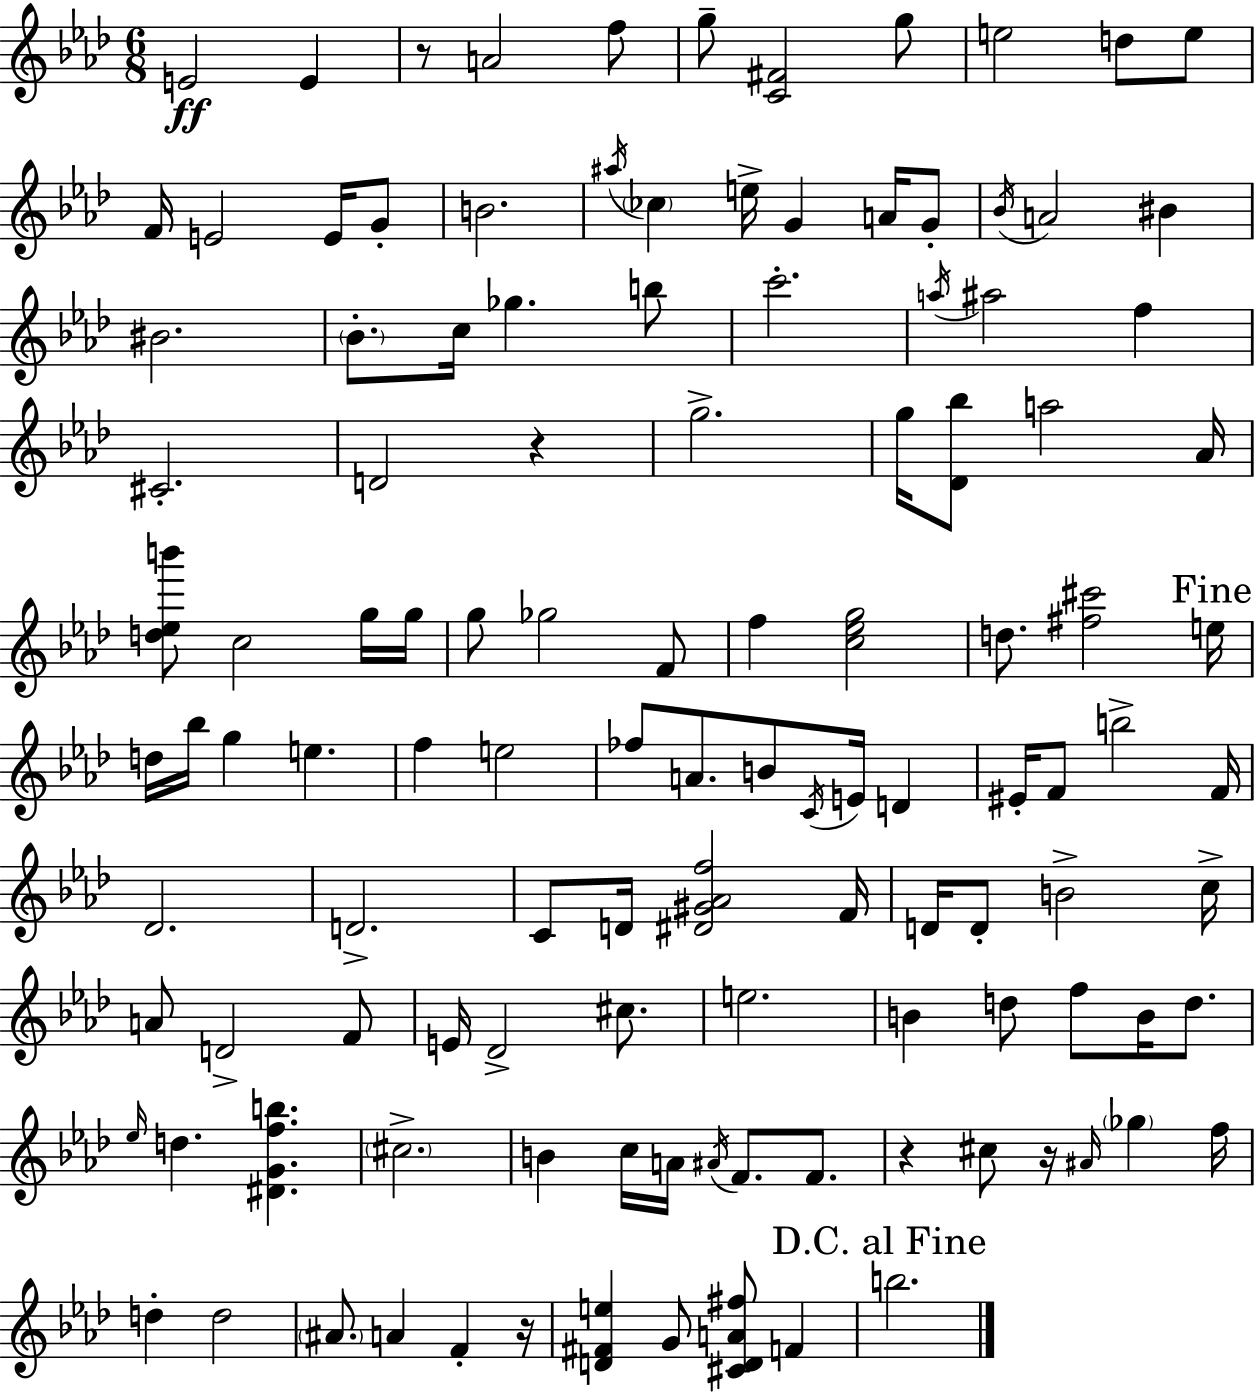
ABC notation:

X:1
T:
M:6/8
L:1/8
K:Fm
!ff!=E4 =E2 | z =A4 f | !tenuto!g [C^F]4 g | =e4 =d =e |
F/2 =E4 =E/2 .G | =B6 | {/^a/2} _c2 !accent!=e/2 G2 =A/2 .G | {/B/2} =A4 ^B2 |
^B6 | .B3/2 c/2 _g3 =b | .c'6 | {/=a/2} ^a4 f2 |
.^C6 | =D4 z2 | !accent!g6 | g/2 [Db] =a4 _A/2 |
[=de=b'] c4 g/2 g/2 | g _g4 F | f2 [ceg]4 | =d3/2 [^f^c']4 =e/2 "^Fine"|
=d/2 b/2 g2 =e3 | f2 =e4 | _f =A3/2 =B {/C/2} =E/2 =D2 | .^E/2 F !accent!=b4 F/2 |
D6 | !accent!=D6 | C =D/2 [^D^GAf]4 F/2 | =D/2 .=D !accent!=B4 !accent!c/2 |
=A !accent!=D4 F | =E/2 !accent!D4 ^c3/2 | =e6 | =B2 =d f =B/2 =d3/2 |
{e/2} =d3 [^DGf=b]3 | !accent!^c6 | =B2 c/2 =A/2 {/^A/2} F3/2 F3/2 | z2 ^c z/2 {^A/2} _g2 f/2 |
.=d2 =d4 | ^A3/2 =A2 .F2 z/2 | [=D^F=e]2 G [^C=D=A^f] =F2 | =b6 "^D.C. al Fine"|]